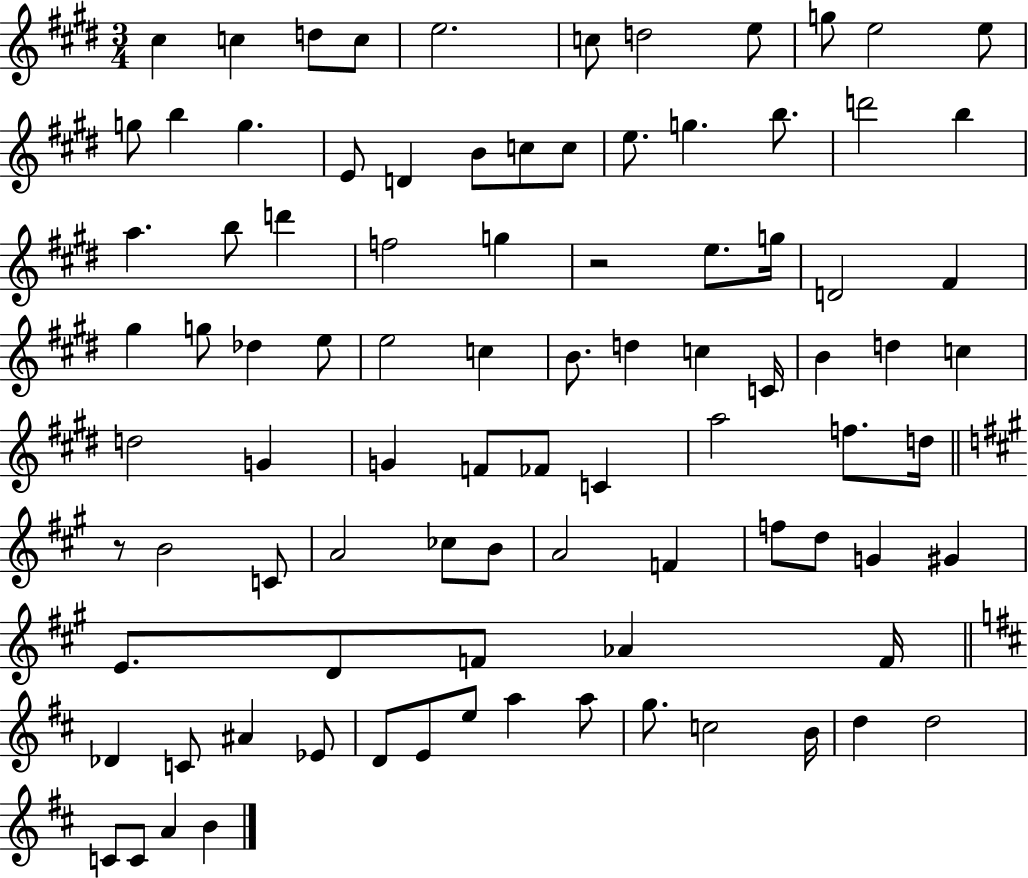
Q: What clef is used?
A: treble